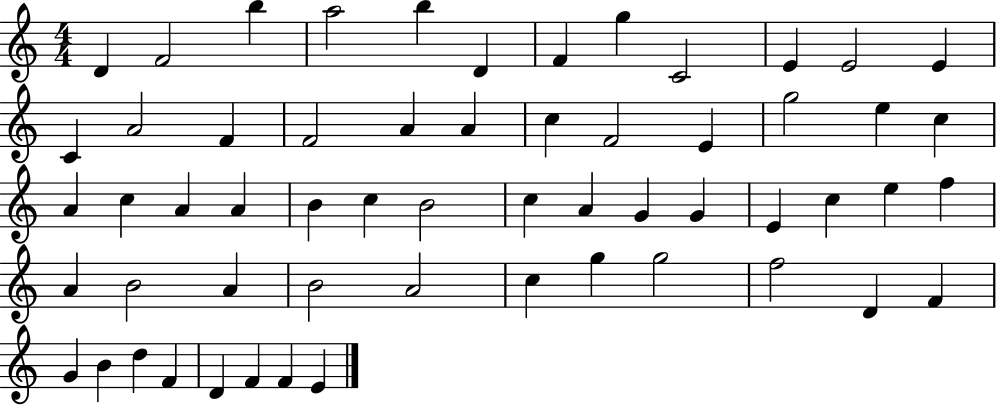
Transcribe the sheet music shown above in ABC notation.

X:1
T:
M:4/4
L:1/8
K:C
D2 F4 b2 | a4 b2 D2 | F2 g2 C4 | E2 E4 E2 |
C2 A4 F2 | F4 A2 A2 | c2 F4 E2 | g4 e2 c2 |
A2 c2 A2 A2 | B2 c2 B4 | c2 A2 G2 G2 | E2 c2 e2 f2 |
A2 B4 A2 | B4 A4 | c2 g2 g4 | f4 D2 F2 |
G2 B2 d2 F2 | D2 F2 F2 E2 |]